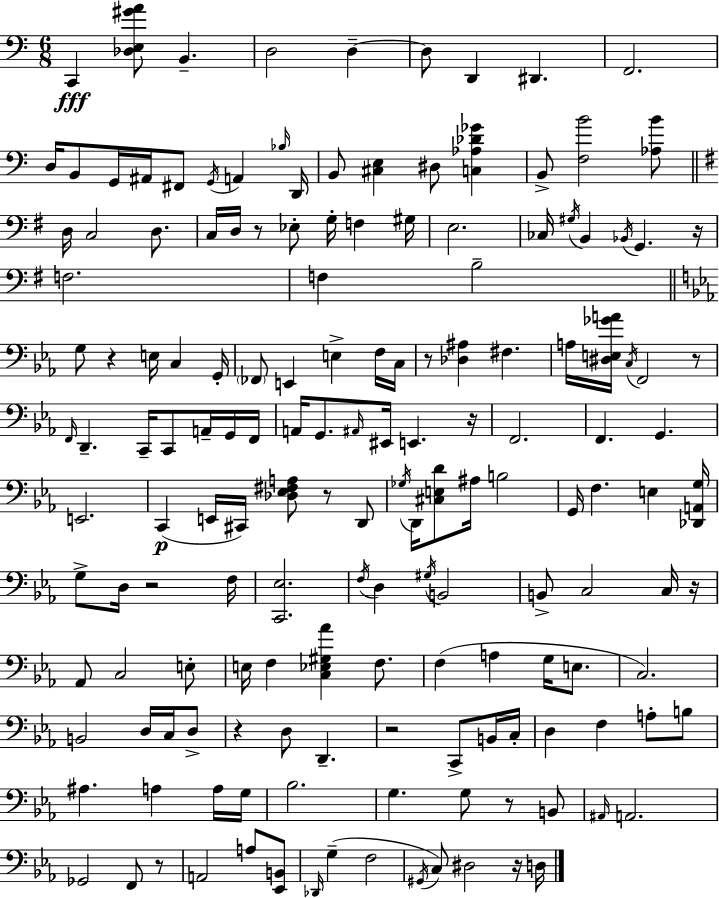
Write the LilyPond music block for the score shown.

{
  \clef bass
  \numericTimeSignature
  \time 6/8
  \key c \major
  c,4\fff <des e gis' a'>8 b,4.-- | d2 d4--~ | d8 d,4 dis,4. | f,2. | \break d16 b,8 g,16 ais,16 fis,8 \acciaccatura { g,16 } a,4 \grace { bes16 } d,16 | b,8 <cis e>4 dis8 <c aes des' ges'>4 | b,8-> <f b'>2 <aes b'>8 | \bar "||" \break \key g \major d16 c2 d8. | c16 d16 r8 ees8-. g16-. f4 gis16 | e2. | ces16 \acciaccatura { gis16 } b,4 \acciaccatura { bes,16 } g,4. r16 | \break f2. | f4 b2-- | \bar "||" \break \key c \minor g8 r4 e16 c4 g,16-. | \parenthesize fes,8 e,4 e4-> f16 c16 | r8 <des ais>4 fis4. | a16 <dis e ges' a'>16 \acciaccatura { c16 } f,2 r8 | \break \grace { f,16 } d,4.-- c,16-- c,8 a,16-- g,16 f,16 | a,16 g,8. \grace { ais,16 } eis,16 e,4. r16 | f,2. | f,4. g,4. | \break e,2. | c,4(\p e,16 cis,16) <des ees fis a>8 r8 d,8 | \acciaccatura { ges16 } d,16 <cis e d'>8 ais16 b2 | g,16 f4. e4 <des, a, g>16 | \break g8-> d16 r2 f16 | <c, ees>2. | \acciaccatura { f16 } d4 \acciaccatura { gis16 } b,2 | b,8-> c2 c16 r16 | \break aes,8 c2 e8-. | e16 f4 <c ees gis aes'>4 f8. | f4( a4 g16 e8. | c2.) | \break b,2 d16 c16 d8-> | r4 d8 d,4.-- | r2 c,8-> b,16 c16-. | d4 f4 a8-. b8 | \break ais4. a4 a16 g16 | bes2. | g4. g8 r8 b,8 | \grace { ais,16 } a,2. | \break ges,2 f,8 r8 | a,2 a8 <ees, b,>8 | \grace { des,16 }( g4-- f2 | \acciaccatura { gis,16 } c8) dis2 r16 d16 | \break \bar "|."
}